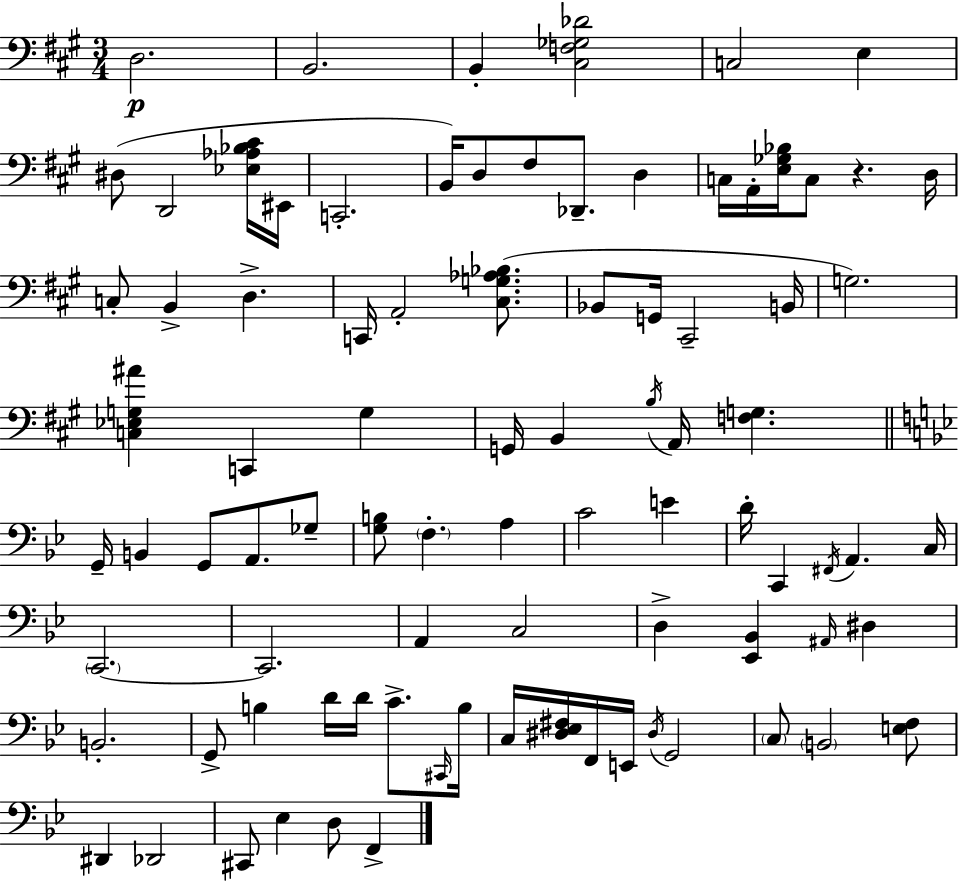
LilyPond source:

{
  \clef bass
  \numericTimeSignature
  \time 3/4
  \key a \major
  d2.\p | b,2. | b,4-. <cis f ges des'>2 | c2 e4 | \break dis8( d,2 <ees aes bes cis'>16 eis,16 | c,2.-. | b,16) d8 fis8 des,8.-- d4 | c16 a,16-. <e ges bes>16 c8 r4. d16 | \break c8-. b,4-> d4.-> | c,16 a,2-. <cis g aes bes>8.( | bes,8 g,16 cis,2-- b,16 | g2.) | \break <c ees g ais'>4 c,4 g4 | g,16 b,4 \acciaccatura { b16 } a,16 <f g>4. | \bar "||" \break \key bes \major g,16-- b,4 g,8 a,8. ges8-- | <g b>8 \parenthesize f4.-. a4 | c'2 e'4 | d'16-. c,4 \acciaccatura { fis,16 } a,4. c16 | \break \parenthesize c,2.~ | c,2. | a,4 c2 | d4-> <ees, bes,>4 \grace { ais,16 } dis4 | \break b,2.-. | g,8-> b4 d'16 d'16 c'8.-> \grace { cis,16 } b16 | c16 <dis ees fis>16 f,16 e,16 \acciaccatura { dis16 } g,2 | \parenthesize c8 \parenthesize b,2 <e f>8 | \break dis,4 des,2 | cis,8 ees4 d8 f,4-> | \bar "|."
}